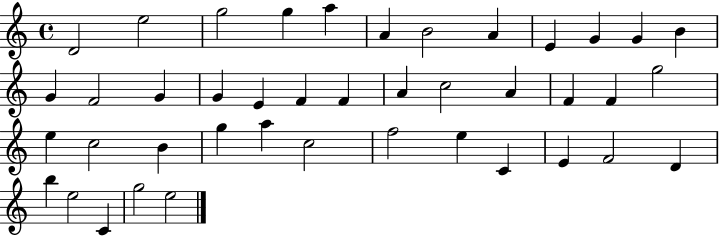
D4/h E5/h G5/h G5/q A5/q A4/q B4/h A4/q E4/q G4/q G4/q B4/q G4/q F4/h G4/q G4/q E4/q F4/q F4/q A4/q C5/h A4/q F4/q F4/q G5/h E5/q C5/h B4/q G5/q A5/q C5/h F5/h E5/q C4/q E4/q F4/h D4/q B5/q E5/h C4/q G5/h E5/h